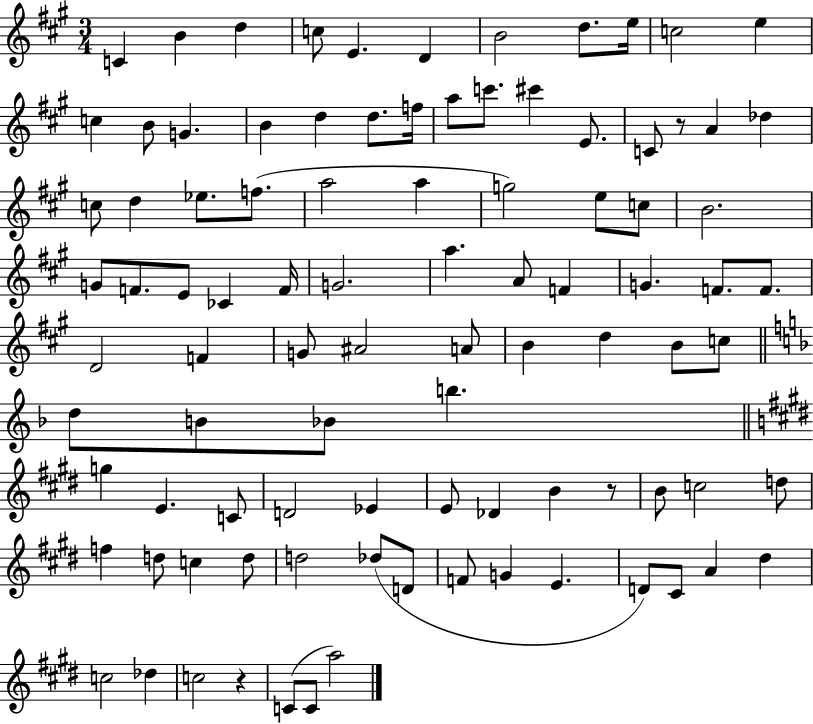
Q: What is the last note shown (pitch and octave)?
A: A5